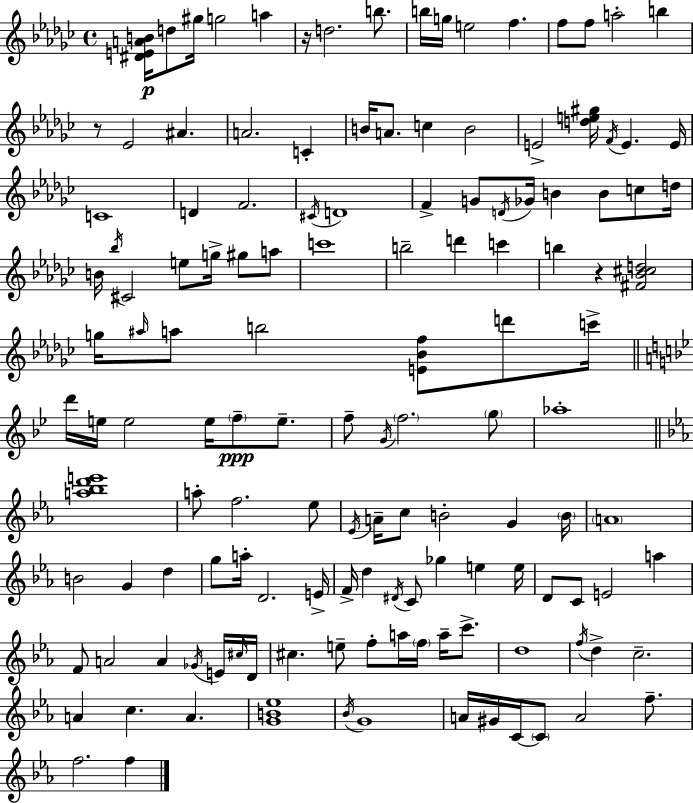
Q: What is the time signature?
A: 4/4